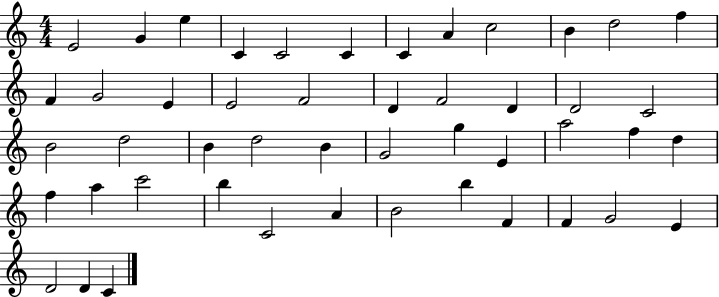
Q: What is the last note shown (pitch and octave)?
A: C4